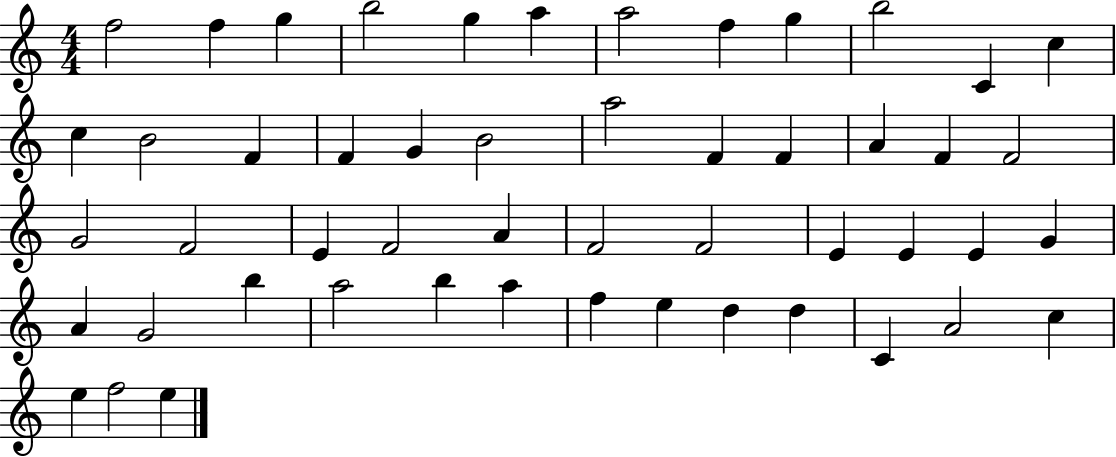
X:1
T:
M:4/4
L:1/8
K:C
f4 f2 g2 | b4 g2 a2 | a4 f2 g2 | b4 C2 c2 |
c2 B4 F2 | F2 G2 B4 | a4 F2 F2 | A2 F2 F4 |
G4 F4 | E2 F4 A2 | F4 F4 | E2 E2 E2 G2 |
A2 G4 b2 | a4 b2 a2 | f2 e2 d2 d2 | C2 A4 c2 |
e2 f4 e2 |]